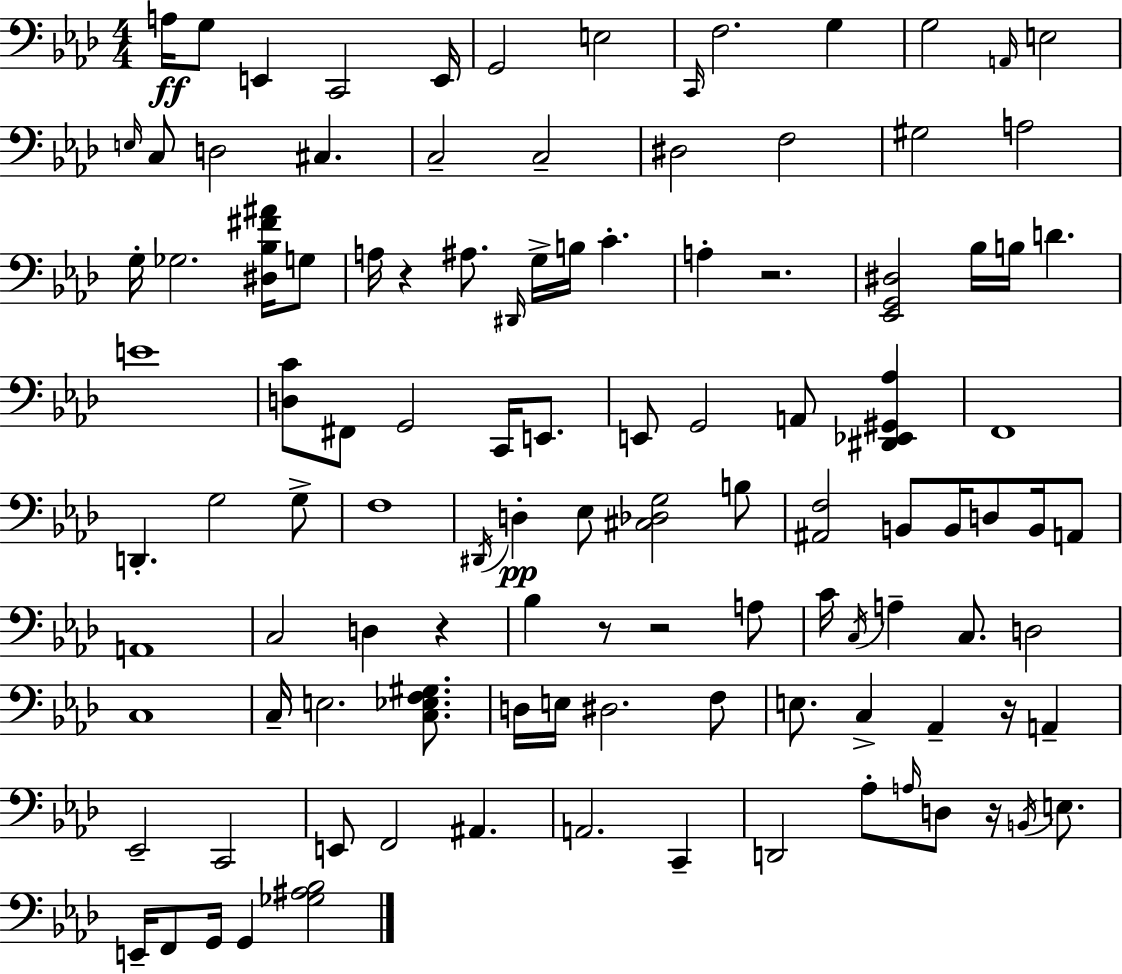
X:1
T:
M:4/4
L:1/8
K:Fm clef=bass
!ff!=A,/2 G, =E,,2 C,,4 =E,,/2 | G,,4 =E,4 | {C,,/2} F,6 G,2 | G,4 {=A,,/2} =E,4 |
{=E,/2} C, =D,4 ^C,3 | !tenuto!C,4 !tenuto!C,4 | ^D,4 F,4 | ^G,4 =A,4 |
.G,/2 _G,6 [^D,B,^F^A]/2 =G, | =A,/2 z2 ^A,3/2 {^D,,/2} !accent!G,/2 =B,/2 .C3 | .=A,2 z6 | [E,,G,,^D,]4 B,/2 =B,/2 =D3 |
=E8 | [=D,C] ^F,, G,,4 C,,/2 =E,,3/2 | =E,, G,,4 =A,, [^D,,_E,,^G,,_A,]2 | F,,8 |
.=D,,3 G,4 !accent!G, | F,8 | {/^D,,/2} !pp!.=D,2 E, [^C,_D,G,]4 =B, | [^A,,F,]4 =B,, =B,,/2 =D, =B,,/2 =A,, |
=A,,8 | C,4 =D,2 z2 | B,2 z z4 =A, | C/2 {/C,/2} !tenuto!=A,2 C,3/2 =D,4 |
C,8 | !tenuto!C,/2 =E,6 [C,_E,F,^G,]3/2 | =D,/2 =E,/2 ^D,6 F, | =E,3/2 !accent!C,2 !tenuto!A,,2 z/2 !tenuto!=A,,2 |
!tenuto!E,,4 C,,4 | =E,, F,,4 ^A,,3 | =A,,6 !tenuto!C,,2 | =D,,4 .A, {=A,/2} =D, z/2 {/=B,,/2} =E,3/2 |
!tenuto!=E,,/2 F,, G,,/2 G,,2 [_G,^A,B,]4 |]